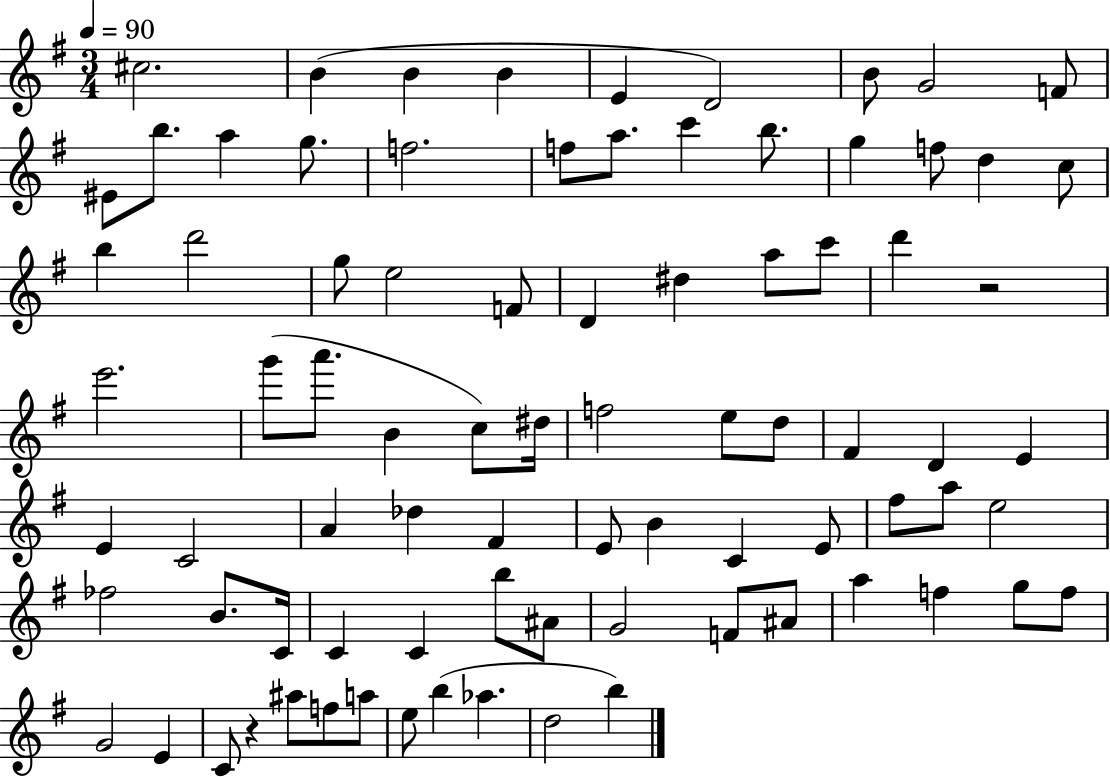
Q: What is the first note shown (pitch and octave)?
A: C#5